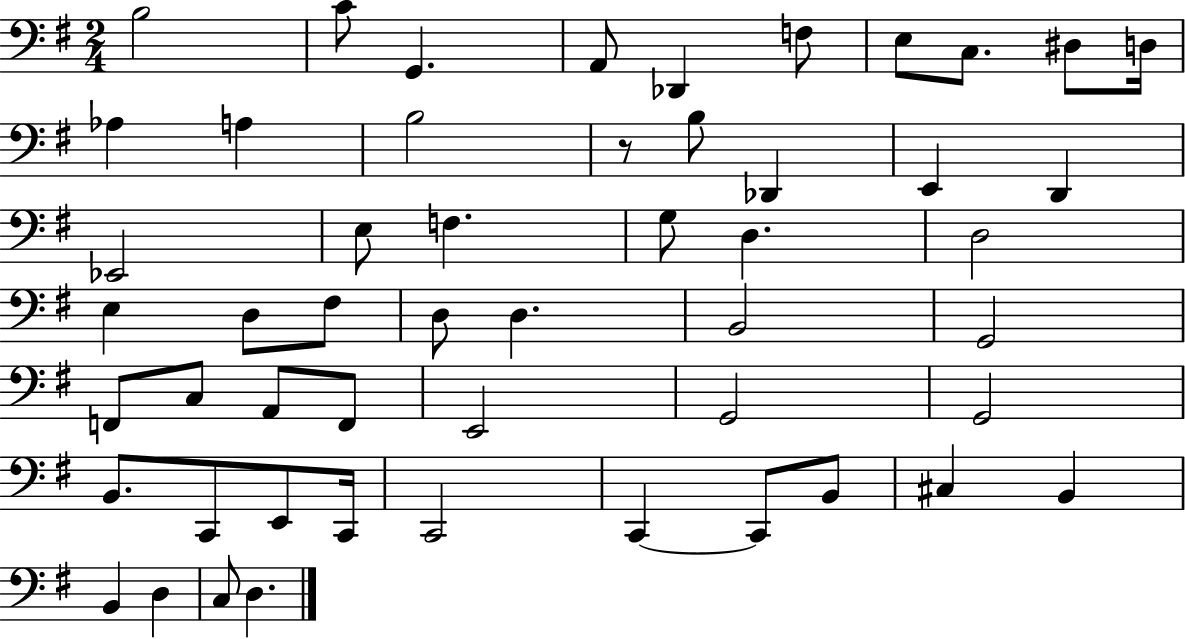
B3/h C4/e G2/q. A2/e Db2/q F3/e E3/e C3/e. D#3/e D3/s Ab3/q A3/q B3/h R/e B3/e Db2/q E2/q D2/q Eb2/h E3/e F3/q. G3/e D3/q. D3/h E3/q D3/e F#3/e D3/e D3/q. B2/h G2/h F2/e C3/e A2/e F2/e E2/h G2/h G2/h B2/e. C2/e E2/e C2/s C2/h C2/q C2/e B2/e C#3/q B2/q B2/q D3/q C3/e D3/q.